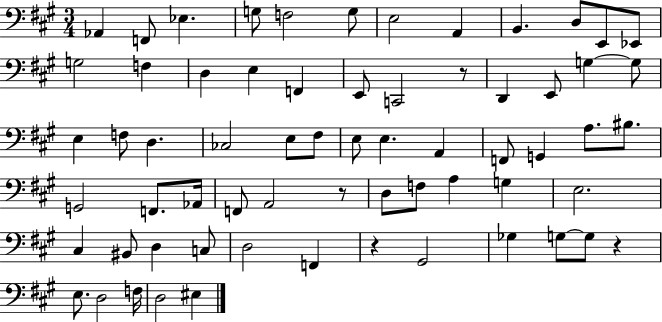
{
  \clef bass
  \numericTimeSignature
  \time 3/4
  \key a \major
  aes,4 f,8 ees4. | g8 f2 g8 | e2 a,4 | b,4. d8 e,8 ees,8 | \break g2 f4 | d4 e4 f,4 | e,8 c,2 r8 | d,4 e,8 g4~ g8 | \break e4 f8 d4. | ces2 e8 fis8 | e8 e4. a,4 | f,8 g,4 a8. bis8. | \break g,2 f,8. aes,16 | f,8 a,2 r8 | d8 f8 a4 g4 | e2. | \break cis4 bis,8 d4 c8 | d2 f,4 | r4 gis,2 | ges4 g8~ g8 r4 | \break e8. d2 f16 | d2 eis4 | \bar "|."
}